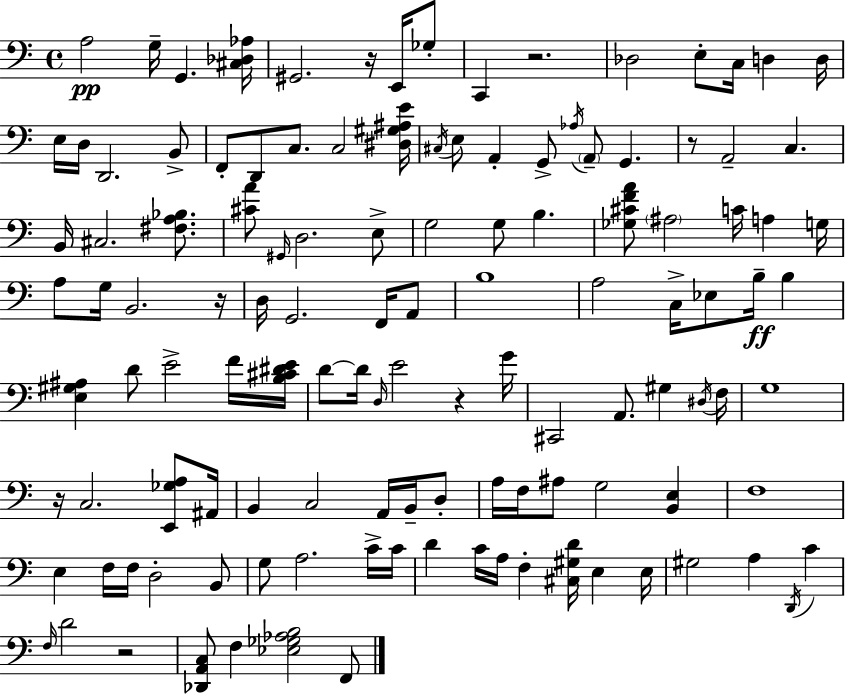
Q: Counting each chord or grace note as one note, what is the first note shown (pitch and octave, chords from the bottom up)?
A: A3